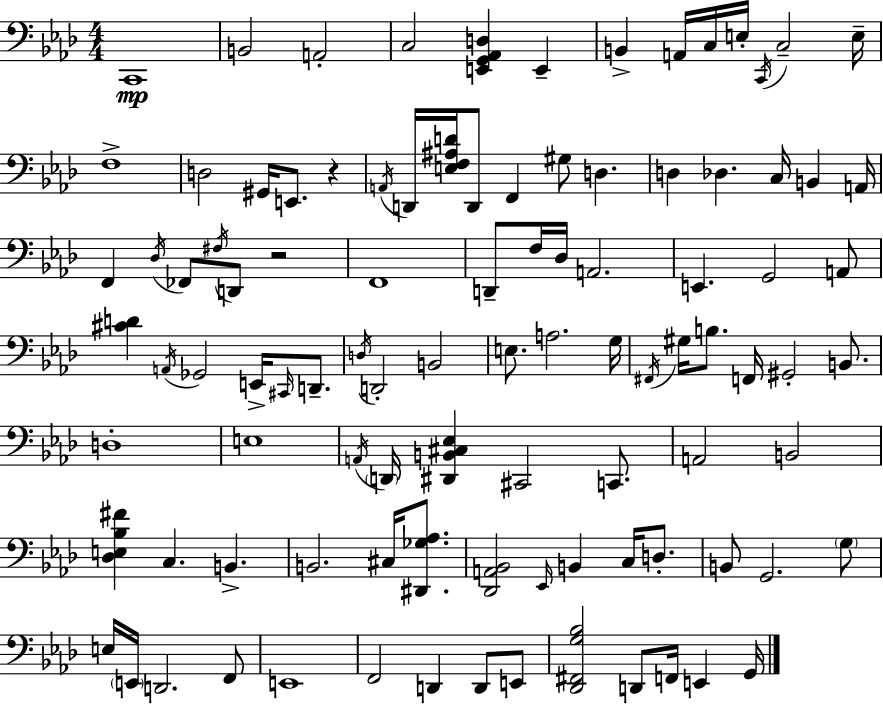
{
  \clef bass
  \numericTimeSignature
  \time 4/4
  \key f \minor
  c,1\mp | b,2 a,2-. | c2 <e, g, aes, d>4 e,4-- | b,4-> a,16 c16 e16-. \acciaccatura { c,16 } c2-- e16-- | \break f1-> | d2 gis,16 e,8. r4 | \acciaccatura { a,16 } d,16 <e f ais d'>16 d,8 f,4 gis8 d4. | d4 des4. c16 b,4 a,16 | \break f,4 \acciaccatura { des16 } fes,8 \acciaccatura { fis16 } d,8 r2 | f,1 | d,8-- f16 des16 a,2. | e,4. g,2 a,8 | \break <cis' d'>4 \acciaccatura { a,16 } ges,2 e,16-> \grace { cis,16 } d,8.-- | \acciaccatura { d16 } d,2-. b,2 | e8. a2. g16 | \acciaccatura { fis,16 } gis16 b8. f,16 gis,2-. b,8. | \break d1-. | e1 | \acciaccatura { a,16 } \parenthesize d,16 <dis, b, cis ees>4 cis,2 c,8. | a,2 b,2 | \break <des e bes fis'>4 c4. b,4.-> | b,2. cis16 <dis, ges aes>8. | <des, a, bes,>2 \grace { ees,16 } b,4 c16 d8.-. | b,8 g,2. \parenthesize g8 | \break e16 \parenthesize e,16 d,2. f,8 | e,1 | f,2 d,4 d,8 e,8 | <des, fis, g bes>2 d,8 f,16 e,4 g,16 | \break \bar "|."
}